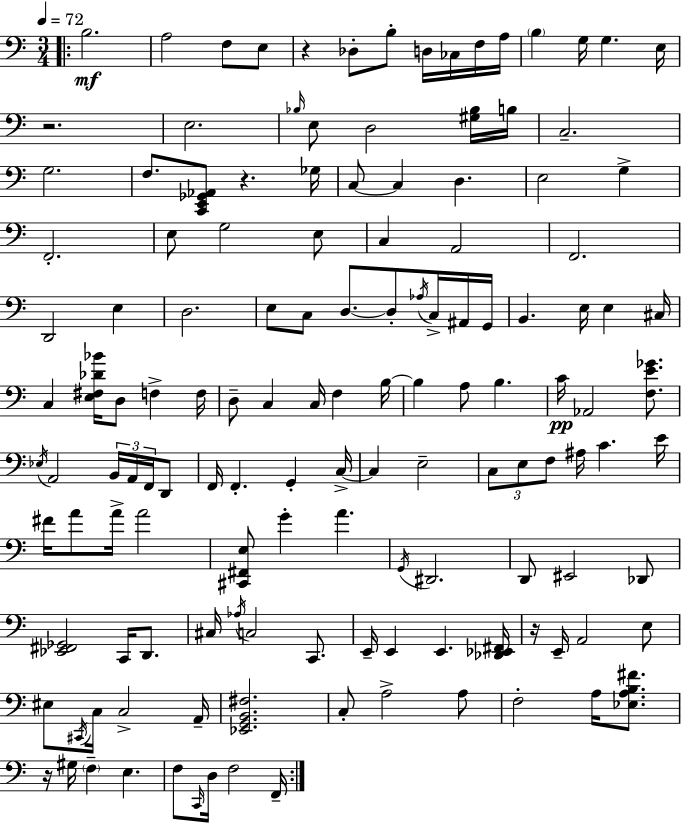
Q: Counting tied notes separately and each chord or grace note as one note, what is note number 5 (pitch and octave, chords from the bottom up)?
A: Db3